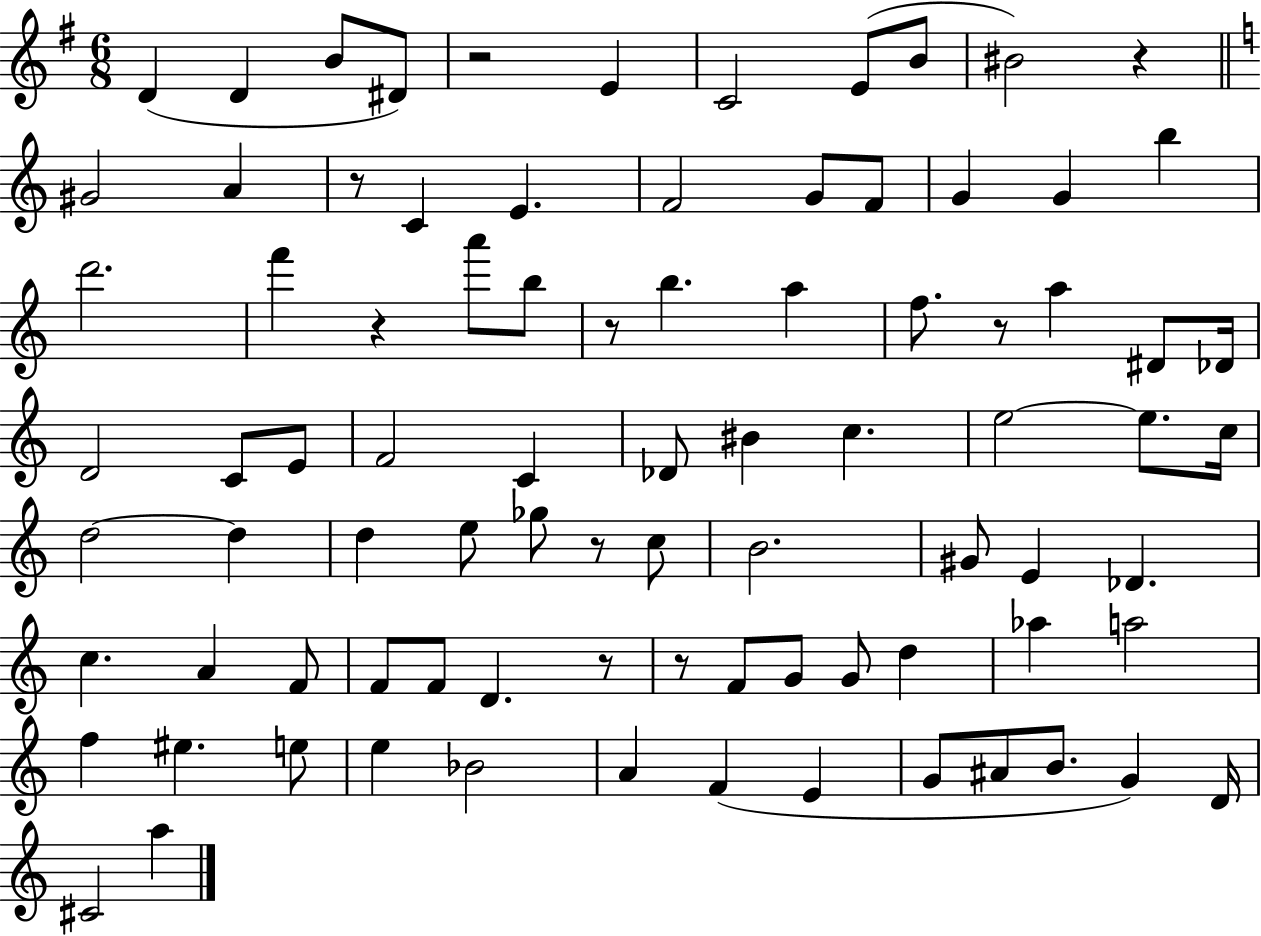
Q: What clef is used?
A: treble